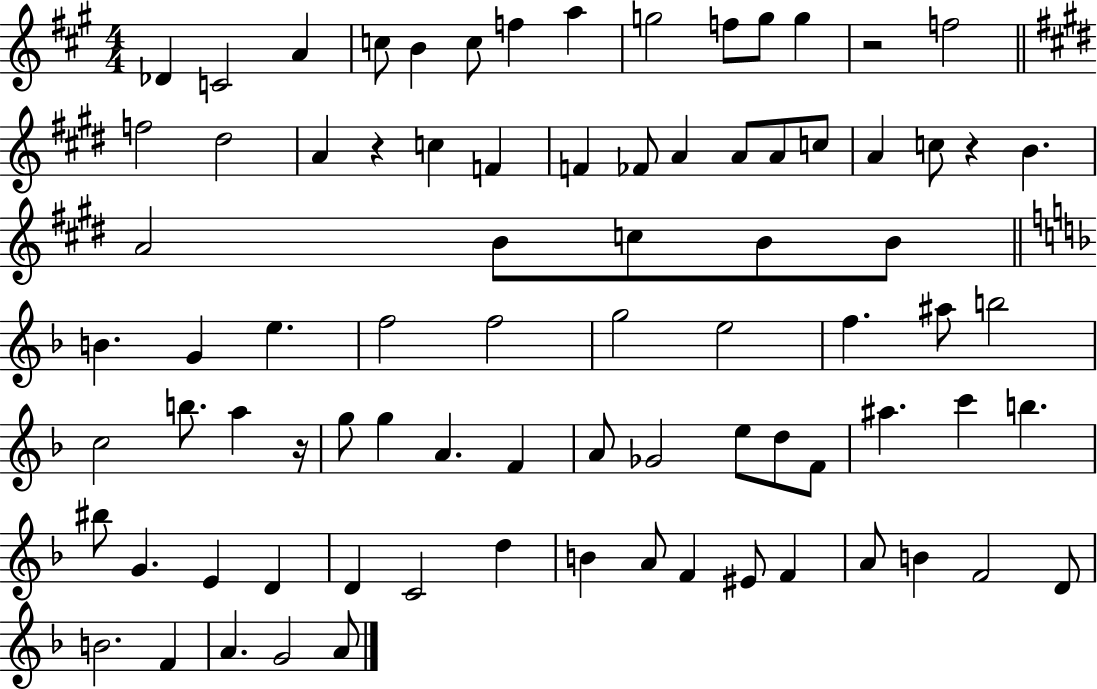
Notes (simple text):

Db4/q C4/h A4/q C5/e B4/q C5/e F5/q A5/q G5/h F5/e G5/e G5/q R/h F5/h F5/h D#5/h A4/q R/q C5/q F4/q F4/q Fb4/e A4/q A4/e A4/e C5/e A4/q C5/e R/q B4/q. A4/h B4/e C5/e B4/e B4/e B4/q. G4/q E5/q. F5/h F5/h G5/h E5/h F5/q. A#5/e B5/h C5/h B5/e. A5/q R/s G5/e G5/q A4/q. F4/q A4/e Gb4/h E5/e D5/e F4/e A#5/q. C6/q B5/q. B#5/e G4/q. E4/q D4/q D4/q C4/h D5/q B4/q A4/e F4/q E#4/e F4/q A4/e B4/q F4/h D4/e B4/h. F4/q A4/q. G4/h A4/e